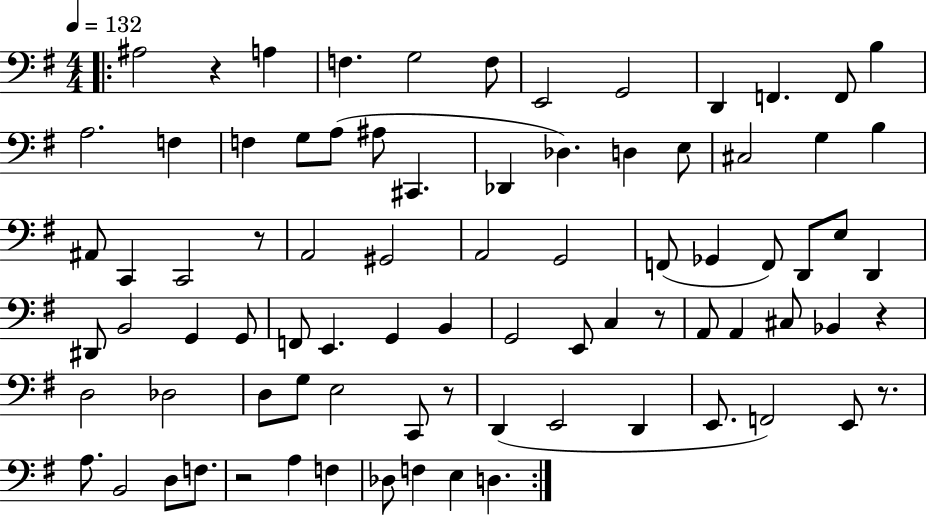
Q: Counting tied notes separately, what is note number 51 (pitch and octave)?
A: A2